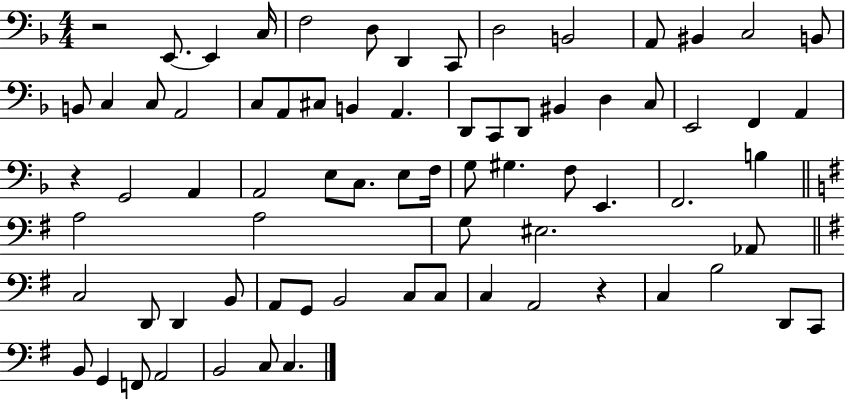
X:1
T:
M:4/4
L:1/8
K:F clef=bass
z4 E,,3/2- E,,2 C,/2 | F,4 D, D,,2 C,, | D,4 =B,,4 | A,, ^B,,2 C,4 =B,, |
=B,, C,2 C, A,,4 | C, A,, ^C, =B,,2 A,,3 | D,, C,, D,, ^B,,2 D,2 C, | E,,4 F,,2 A,,2 |
z2 G,,4 A,,2 | A,,4 E, C,3/2 E, F,/2 | G, ^G,3 F, E,,3 | F,,6 =B,2 ||
K:G clef=bass
A,4 A,4 | G, ^E,6 _A,, ||
K:Em clef=bass
C,4 D,, D,,2 B,, | A,, G,, B,,4 C, C, | C,2 A,,4 z2 | C,2 B,4 D,, C,, |
B,, G,,2 =F,, A,,4 | B,,4 C, C,3 |]